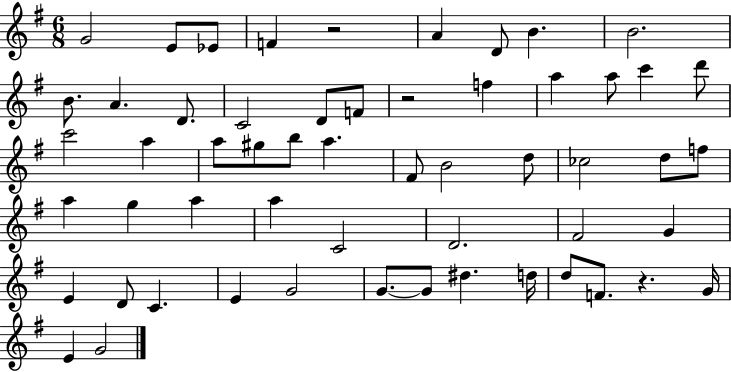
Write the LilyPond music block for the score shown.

{
  \clef treble
  \numericTimeSignature
  \time 6/8
  \key g \major
  g'2 e'8 ees'8 | f'4 r2 | a'4 d'8 b'4. | b'2. | \break b'8. a'4. d'8. | c'2 d'8 f'8 | r2 f''4 | a''4 a''8 c'''4 d'''8 | \break c'''2 a''4 | a''8 gis''8 b''8 a''4. | fis'8 b'2 d''8 | ces''2 d''8 f''8 | \break a''4 g''4 a''4 | a''4 c'2 | d'2. | fis'2 g'4 | \break e'4 d'8 c'4. | e'4 g'2 | g'8.~ g'8 dis''4. d''16 | d''8 f'8. r4. g'16 | \break e'4 g'2 | \bar "|."
}